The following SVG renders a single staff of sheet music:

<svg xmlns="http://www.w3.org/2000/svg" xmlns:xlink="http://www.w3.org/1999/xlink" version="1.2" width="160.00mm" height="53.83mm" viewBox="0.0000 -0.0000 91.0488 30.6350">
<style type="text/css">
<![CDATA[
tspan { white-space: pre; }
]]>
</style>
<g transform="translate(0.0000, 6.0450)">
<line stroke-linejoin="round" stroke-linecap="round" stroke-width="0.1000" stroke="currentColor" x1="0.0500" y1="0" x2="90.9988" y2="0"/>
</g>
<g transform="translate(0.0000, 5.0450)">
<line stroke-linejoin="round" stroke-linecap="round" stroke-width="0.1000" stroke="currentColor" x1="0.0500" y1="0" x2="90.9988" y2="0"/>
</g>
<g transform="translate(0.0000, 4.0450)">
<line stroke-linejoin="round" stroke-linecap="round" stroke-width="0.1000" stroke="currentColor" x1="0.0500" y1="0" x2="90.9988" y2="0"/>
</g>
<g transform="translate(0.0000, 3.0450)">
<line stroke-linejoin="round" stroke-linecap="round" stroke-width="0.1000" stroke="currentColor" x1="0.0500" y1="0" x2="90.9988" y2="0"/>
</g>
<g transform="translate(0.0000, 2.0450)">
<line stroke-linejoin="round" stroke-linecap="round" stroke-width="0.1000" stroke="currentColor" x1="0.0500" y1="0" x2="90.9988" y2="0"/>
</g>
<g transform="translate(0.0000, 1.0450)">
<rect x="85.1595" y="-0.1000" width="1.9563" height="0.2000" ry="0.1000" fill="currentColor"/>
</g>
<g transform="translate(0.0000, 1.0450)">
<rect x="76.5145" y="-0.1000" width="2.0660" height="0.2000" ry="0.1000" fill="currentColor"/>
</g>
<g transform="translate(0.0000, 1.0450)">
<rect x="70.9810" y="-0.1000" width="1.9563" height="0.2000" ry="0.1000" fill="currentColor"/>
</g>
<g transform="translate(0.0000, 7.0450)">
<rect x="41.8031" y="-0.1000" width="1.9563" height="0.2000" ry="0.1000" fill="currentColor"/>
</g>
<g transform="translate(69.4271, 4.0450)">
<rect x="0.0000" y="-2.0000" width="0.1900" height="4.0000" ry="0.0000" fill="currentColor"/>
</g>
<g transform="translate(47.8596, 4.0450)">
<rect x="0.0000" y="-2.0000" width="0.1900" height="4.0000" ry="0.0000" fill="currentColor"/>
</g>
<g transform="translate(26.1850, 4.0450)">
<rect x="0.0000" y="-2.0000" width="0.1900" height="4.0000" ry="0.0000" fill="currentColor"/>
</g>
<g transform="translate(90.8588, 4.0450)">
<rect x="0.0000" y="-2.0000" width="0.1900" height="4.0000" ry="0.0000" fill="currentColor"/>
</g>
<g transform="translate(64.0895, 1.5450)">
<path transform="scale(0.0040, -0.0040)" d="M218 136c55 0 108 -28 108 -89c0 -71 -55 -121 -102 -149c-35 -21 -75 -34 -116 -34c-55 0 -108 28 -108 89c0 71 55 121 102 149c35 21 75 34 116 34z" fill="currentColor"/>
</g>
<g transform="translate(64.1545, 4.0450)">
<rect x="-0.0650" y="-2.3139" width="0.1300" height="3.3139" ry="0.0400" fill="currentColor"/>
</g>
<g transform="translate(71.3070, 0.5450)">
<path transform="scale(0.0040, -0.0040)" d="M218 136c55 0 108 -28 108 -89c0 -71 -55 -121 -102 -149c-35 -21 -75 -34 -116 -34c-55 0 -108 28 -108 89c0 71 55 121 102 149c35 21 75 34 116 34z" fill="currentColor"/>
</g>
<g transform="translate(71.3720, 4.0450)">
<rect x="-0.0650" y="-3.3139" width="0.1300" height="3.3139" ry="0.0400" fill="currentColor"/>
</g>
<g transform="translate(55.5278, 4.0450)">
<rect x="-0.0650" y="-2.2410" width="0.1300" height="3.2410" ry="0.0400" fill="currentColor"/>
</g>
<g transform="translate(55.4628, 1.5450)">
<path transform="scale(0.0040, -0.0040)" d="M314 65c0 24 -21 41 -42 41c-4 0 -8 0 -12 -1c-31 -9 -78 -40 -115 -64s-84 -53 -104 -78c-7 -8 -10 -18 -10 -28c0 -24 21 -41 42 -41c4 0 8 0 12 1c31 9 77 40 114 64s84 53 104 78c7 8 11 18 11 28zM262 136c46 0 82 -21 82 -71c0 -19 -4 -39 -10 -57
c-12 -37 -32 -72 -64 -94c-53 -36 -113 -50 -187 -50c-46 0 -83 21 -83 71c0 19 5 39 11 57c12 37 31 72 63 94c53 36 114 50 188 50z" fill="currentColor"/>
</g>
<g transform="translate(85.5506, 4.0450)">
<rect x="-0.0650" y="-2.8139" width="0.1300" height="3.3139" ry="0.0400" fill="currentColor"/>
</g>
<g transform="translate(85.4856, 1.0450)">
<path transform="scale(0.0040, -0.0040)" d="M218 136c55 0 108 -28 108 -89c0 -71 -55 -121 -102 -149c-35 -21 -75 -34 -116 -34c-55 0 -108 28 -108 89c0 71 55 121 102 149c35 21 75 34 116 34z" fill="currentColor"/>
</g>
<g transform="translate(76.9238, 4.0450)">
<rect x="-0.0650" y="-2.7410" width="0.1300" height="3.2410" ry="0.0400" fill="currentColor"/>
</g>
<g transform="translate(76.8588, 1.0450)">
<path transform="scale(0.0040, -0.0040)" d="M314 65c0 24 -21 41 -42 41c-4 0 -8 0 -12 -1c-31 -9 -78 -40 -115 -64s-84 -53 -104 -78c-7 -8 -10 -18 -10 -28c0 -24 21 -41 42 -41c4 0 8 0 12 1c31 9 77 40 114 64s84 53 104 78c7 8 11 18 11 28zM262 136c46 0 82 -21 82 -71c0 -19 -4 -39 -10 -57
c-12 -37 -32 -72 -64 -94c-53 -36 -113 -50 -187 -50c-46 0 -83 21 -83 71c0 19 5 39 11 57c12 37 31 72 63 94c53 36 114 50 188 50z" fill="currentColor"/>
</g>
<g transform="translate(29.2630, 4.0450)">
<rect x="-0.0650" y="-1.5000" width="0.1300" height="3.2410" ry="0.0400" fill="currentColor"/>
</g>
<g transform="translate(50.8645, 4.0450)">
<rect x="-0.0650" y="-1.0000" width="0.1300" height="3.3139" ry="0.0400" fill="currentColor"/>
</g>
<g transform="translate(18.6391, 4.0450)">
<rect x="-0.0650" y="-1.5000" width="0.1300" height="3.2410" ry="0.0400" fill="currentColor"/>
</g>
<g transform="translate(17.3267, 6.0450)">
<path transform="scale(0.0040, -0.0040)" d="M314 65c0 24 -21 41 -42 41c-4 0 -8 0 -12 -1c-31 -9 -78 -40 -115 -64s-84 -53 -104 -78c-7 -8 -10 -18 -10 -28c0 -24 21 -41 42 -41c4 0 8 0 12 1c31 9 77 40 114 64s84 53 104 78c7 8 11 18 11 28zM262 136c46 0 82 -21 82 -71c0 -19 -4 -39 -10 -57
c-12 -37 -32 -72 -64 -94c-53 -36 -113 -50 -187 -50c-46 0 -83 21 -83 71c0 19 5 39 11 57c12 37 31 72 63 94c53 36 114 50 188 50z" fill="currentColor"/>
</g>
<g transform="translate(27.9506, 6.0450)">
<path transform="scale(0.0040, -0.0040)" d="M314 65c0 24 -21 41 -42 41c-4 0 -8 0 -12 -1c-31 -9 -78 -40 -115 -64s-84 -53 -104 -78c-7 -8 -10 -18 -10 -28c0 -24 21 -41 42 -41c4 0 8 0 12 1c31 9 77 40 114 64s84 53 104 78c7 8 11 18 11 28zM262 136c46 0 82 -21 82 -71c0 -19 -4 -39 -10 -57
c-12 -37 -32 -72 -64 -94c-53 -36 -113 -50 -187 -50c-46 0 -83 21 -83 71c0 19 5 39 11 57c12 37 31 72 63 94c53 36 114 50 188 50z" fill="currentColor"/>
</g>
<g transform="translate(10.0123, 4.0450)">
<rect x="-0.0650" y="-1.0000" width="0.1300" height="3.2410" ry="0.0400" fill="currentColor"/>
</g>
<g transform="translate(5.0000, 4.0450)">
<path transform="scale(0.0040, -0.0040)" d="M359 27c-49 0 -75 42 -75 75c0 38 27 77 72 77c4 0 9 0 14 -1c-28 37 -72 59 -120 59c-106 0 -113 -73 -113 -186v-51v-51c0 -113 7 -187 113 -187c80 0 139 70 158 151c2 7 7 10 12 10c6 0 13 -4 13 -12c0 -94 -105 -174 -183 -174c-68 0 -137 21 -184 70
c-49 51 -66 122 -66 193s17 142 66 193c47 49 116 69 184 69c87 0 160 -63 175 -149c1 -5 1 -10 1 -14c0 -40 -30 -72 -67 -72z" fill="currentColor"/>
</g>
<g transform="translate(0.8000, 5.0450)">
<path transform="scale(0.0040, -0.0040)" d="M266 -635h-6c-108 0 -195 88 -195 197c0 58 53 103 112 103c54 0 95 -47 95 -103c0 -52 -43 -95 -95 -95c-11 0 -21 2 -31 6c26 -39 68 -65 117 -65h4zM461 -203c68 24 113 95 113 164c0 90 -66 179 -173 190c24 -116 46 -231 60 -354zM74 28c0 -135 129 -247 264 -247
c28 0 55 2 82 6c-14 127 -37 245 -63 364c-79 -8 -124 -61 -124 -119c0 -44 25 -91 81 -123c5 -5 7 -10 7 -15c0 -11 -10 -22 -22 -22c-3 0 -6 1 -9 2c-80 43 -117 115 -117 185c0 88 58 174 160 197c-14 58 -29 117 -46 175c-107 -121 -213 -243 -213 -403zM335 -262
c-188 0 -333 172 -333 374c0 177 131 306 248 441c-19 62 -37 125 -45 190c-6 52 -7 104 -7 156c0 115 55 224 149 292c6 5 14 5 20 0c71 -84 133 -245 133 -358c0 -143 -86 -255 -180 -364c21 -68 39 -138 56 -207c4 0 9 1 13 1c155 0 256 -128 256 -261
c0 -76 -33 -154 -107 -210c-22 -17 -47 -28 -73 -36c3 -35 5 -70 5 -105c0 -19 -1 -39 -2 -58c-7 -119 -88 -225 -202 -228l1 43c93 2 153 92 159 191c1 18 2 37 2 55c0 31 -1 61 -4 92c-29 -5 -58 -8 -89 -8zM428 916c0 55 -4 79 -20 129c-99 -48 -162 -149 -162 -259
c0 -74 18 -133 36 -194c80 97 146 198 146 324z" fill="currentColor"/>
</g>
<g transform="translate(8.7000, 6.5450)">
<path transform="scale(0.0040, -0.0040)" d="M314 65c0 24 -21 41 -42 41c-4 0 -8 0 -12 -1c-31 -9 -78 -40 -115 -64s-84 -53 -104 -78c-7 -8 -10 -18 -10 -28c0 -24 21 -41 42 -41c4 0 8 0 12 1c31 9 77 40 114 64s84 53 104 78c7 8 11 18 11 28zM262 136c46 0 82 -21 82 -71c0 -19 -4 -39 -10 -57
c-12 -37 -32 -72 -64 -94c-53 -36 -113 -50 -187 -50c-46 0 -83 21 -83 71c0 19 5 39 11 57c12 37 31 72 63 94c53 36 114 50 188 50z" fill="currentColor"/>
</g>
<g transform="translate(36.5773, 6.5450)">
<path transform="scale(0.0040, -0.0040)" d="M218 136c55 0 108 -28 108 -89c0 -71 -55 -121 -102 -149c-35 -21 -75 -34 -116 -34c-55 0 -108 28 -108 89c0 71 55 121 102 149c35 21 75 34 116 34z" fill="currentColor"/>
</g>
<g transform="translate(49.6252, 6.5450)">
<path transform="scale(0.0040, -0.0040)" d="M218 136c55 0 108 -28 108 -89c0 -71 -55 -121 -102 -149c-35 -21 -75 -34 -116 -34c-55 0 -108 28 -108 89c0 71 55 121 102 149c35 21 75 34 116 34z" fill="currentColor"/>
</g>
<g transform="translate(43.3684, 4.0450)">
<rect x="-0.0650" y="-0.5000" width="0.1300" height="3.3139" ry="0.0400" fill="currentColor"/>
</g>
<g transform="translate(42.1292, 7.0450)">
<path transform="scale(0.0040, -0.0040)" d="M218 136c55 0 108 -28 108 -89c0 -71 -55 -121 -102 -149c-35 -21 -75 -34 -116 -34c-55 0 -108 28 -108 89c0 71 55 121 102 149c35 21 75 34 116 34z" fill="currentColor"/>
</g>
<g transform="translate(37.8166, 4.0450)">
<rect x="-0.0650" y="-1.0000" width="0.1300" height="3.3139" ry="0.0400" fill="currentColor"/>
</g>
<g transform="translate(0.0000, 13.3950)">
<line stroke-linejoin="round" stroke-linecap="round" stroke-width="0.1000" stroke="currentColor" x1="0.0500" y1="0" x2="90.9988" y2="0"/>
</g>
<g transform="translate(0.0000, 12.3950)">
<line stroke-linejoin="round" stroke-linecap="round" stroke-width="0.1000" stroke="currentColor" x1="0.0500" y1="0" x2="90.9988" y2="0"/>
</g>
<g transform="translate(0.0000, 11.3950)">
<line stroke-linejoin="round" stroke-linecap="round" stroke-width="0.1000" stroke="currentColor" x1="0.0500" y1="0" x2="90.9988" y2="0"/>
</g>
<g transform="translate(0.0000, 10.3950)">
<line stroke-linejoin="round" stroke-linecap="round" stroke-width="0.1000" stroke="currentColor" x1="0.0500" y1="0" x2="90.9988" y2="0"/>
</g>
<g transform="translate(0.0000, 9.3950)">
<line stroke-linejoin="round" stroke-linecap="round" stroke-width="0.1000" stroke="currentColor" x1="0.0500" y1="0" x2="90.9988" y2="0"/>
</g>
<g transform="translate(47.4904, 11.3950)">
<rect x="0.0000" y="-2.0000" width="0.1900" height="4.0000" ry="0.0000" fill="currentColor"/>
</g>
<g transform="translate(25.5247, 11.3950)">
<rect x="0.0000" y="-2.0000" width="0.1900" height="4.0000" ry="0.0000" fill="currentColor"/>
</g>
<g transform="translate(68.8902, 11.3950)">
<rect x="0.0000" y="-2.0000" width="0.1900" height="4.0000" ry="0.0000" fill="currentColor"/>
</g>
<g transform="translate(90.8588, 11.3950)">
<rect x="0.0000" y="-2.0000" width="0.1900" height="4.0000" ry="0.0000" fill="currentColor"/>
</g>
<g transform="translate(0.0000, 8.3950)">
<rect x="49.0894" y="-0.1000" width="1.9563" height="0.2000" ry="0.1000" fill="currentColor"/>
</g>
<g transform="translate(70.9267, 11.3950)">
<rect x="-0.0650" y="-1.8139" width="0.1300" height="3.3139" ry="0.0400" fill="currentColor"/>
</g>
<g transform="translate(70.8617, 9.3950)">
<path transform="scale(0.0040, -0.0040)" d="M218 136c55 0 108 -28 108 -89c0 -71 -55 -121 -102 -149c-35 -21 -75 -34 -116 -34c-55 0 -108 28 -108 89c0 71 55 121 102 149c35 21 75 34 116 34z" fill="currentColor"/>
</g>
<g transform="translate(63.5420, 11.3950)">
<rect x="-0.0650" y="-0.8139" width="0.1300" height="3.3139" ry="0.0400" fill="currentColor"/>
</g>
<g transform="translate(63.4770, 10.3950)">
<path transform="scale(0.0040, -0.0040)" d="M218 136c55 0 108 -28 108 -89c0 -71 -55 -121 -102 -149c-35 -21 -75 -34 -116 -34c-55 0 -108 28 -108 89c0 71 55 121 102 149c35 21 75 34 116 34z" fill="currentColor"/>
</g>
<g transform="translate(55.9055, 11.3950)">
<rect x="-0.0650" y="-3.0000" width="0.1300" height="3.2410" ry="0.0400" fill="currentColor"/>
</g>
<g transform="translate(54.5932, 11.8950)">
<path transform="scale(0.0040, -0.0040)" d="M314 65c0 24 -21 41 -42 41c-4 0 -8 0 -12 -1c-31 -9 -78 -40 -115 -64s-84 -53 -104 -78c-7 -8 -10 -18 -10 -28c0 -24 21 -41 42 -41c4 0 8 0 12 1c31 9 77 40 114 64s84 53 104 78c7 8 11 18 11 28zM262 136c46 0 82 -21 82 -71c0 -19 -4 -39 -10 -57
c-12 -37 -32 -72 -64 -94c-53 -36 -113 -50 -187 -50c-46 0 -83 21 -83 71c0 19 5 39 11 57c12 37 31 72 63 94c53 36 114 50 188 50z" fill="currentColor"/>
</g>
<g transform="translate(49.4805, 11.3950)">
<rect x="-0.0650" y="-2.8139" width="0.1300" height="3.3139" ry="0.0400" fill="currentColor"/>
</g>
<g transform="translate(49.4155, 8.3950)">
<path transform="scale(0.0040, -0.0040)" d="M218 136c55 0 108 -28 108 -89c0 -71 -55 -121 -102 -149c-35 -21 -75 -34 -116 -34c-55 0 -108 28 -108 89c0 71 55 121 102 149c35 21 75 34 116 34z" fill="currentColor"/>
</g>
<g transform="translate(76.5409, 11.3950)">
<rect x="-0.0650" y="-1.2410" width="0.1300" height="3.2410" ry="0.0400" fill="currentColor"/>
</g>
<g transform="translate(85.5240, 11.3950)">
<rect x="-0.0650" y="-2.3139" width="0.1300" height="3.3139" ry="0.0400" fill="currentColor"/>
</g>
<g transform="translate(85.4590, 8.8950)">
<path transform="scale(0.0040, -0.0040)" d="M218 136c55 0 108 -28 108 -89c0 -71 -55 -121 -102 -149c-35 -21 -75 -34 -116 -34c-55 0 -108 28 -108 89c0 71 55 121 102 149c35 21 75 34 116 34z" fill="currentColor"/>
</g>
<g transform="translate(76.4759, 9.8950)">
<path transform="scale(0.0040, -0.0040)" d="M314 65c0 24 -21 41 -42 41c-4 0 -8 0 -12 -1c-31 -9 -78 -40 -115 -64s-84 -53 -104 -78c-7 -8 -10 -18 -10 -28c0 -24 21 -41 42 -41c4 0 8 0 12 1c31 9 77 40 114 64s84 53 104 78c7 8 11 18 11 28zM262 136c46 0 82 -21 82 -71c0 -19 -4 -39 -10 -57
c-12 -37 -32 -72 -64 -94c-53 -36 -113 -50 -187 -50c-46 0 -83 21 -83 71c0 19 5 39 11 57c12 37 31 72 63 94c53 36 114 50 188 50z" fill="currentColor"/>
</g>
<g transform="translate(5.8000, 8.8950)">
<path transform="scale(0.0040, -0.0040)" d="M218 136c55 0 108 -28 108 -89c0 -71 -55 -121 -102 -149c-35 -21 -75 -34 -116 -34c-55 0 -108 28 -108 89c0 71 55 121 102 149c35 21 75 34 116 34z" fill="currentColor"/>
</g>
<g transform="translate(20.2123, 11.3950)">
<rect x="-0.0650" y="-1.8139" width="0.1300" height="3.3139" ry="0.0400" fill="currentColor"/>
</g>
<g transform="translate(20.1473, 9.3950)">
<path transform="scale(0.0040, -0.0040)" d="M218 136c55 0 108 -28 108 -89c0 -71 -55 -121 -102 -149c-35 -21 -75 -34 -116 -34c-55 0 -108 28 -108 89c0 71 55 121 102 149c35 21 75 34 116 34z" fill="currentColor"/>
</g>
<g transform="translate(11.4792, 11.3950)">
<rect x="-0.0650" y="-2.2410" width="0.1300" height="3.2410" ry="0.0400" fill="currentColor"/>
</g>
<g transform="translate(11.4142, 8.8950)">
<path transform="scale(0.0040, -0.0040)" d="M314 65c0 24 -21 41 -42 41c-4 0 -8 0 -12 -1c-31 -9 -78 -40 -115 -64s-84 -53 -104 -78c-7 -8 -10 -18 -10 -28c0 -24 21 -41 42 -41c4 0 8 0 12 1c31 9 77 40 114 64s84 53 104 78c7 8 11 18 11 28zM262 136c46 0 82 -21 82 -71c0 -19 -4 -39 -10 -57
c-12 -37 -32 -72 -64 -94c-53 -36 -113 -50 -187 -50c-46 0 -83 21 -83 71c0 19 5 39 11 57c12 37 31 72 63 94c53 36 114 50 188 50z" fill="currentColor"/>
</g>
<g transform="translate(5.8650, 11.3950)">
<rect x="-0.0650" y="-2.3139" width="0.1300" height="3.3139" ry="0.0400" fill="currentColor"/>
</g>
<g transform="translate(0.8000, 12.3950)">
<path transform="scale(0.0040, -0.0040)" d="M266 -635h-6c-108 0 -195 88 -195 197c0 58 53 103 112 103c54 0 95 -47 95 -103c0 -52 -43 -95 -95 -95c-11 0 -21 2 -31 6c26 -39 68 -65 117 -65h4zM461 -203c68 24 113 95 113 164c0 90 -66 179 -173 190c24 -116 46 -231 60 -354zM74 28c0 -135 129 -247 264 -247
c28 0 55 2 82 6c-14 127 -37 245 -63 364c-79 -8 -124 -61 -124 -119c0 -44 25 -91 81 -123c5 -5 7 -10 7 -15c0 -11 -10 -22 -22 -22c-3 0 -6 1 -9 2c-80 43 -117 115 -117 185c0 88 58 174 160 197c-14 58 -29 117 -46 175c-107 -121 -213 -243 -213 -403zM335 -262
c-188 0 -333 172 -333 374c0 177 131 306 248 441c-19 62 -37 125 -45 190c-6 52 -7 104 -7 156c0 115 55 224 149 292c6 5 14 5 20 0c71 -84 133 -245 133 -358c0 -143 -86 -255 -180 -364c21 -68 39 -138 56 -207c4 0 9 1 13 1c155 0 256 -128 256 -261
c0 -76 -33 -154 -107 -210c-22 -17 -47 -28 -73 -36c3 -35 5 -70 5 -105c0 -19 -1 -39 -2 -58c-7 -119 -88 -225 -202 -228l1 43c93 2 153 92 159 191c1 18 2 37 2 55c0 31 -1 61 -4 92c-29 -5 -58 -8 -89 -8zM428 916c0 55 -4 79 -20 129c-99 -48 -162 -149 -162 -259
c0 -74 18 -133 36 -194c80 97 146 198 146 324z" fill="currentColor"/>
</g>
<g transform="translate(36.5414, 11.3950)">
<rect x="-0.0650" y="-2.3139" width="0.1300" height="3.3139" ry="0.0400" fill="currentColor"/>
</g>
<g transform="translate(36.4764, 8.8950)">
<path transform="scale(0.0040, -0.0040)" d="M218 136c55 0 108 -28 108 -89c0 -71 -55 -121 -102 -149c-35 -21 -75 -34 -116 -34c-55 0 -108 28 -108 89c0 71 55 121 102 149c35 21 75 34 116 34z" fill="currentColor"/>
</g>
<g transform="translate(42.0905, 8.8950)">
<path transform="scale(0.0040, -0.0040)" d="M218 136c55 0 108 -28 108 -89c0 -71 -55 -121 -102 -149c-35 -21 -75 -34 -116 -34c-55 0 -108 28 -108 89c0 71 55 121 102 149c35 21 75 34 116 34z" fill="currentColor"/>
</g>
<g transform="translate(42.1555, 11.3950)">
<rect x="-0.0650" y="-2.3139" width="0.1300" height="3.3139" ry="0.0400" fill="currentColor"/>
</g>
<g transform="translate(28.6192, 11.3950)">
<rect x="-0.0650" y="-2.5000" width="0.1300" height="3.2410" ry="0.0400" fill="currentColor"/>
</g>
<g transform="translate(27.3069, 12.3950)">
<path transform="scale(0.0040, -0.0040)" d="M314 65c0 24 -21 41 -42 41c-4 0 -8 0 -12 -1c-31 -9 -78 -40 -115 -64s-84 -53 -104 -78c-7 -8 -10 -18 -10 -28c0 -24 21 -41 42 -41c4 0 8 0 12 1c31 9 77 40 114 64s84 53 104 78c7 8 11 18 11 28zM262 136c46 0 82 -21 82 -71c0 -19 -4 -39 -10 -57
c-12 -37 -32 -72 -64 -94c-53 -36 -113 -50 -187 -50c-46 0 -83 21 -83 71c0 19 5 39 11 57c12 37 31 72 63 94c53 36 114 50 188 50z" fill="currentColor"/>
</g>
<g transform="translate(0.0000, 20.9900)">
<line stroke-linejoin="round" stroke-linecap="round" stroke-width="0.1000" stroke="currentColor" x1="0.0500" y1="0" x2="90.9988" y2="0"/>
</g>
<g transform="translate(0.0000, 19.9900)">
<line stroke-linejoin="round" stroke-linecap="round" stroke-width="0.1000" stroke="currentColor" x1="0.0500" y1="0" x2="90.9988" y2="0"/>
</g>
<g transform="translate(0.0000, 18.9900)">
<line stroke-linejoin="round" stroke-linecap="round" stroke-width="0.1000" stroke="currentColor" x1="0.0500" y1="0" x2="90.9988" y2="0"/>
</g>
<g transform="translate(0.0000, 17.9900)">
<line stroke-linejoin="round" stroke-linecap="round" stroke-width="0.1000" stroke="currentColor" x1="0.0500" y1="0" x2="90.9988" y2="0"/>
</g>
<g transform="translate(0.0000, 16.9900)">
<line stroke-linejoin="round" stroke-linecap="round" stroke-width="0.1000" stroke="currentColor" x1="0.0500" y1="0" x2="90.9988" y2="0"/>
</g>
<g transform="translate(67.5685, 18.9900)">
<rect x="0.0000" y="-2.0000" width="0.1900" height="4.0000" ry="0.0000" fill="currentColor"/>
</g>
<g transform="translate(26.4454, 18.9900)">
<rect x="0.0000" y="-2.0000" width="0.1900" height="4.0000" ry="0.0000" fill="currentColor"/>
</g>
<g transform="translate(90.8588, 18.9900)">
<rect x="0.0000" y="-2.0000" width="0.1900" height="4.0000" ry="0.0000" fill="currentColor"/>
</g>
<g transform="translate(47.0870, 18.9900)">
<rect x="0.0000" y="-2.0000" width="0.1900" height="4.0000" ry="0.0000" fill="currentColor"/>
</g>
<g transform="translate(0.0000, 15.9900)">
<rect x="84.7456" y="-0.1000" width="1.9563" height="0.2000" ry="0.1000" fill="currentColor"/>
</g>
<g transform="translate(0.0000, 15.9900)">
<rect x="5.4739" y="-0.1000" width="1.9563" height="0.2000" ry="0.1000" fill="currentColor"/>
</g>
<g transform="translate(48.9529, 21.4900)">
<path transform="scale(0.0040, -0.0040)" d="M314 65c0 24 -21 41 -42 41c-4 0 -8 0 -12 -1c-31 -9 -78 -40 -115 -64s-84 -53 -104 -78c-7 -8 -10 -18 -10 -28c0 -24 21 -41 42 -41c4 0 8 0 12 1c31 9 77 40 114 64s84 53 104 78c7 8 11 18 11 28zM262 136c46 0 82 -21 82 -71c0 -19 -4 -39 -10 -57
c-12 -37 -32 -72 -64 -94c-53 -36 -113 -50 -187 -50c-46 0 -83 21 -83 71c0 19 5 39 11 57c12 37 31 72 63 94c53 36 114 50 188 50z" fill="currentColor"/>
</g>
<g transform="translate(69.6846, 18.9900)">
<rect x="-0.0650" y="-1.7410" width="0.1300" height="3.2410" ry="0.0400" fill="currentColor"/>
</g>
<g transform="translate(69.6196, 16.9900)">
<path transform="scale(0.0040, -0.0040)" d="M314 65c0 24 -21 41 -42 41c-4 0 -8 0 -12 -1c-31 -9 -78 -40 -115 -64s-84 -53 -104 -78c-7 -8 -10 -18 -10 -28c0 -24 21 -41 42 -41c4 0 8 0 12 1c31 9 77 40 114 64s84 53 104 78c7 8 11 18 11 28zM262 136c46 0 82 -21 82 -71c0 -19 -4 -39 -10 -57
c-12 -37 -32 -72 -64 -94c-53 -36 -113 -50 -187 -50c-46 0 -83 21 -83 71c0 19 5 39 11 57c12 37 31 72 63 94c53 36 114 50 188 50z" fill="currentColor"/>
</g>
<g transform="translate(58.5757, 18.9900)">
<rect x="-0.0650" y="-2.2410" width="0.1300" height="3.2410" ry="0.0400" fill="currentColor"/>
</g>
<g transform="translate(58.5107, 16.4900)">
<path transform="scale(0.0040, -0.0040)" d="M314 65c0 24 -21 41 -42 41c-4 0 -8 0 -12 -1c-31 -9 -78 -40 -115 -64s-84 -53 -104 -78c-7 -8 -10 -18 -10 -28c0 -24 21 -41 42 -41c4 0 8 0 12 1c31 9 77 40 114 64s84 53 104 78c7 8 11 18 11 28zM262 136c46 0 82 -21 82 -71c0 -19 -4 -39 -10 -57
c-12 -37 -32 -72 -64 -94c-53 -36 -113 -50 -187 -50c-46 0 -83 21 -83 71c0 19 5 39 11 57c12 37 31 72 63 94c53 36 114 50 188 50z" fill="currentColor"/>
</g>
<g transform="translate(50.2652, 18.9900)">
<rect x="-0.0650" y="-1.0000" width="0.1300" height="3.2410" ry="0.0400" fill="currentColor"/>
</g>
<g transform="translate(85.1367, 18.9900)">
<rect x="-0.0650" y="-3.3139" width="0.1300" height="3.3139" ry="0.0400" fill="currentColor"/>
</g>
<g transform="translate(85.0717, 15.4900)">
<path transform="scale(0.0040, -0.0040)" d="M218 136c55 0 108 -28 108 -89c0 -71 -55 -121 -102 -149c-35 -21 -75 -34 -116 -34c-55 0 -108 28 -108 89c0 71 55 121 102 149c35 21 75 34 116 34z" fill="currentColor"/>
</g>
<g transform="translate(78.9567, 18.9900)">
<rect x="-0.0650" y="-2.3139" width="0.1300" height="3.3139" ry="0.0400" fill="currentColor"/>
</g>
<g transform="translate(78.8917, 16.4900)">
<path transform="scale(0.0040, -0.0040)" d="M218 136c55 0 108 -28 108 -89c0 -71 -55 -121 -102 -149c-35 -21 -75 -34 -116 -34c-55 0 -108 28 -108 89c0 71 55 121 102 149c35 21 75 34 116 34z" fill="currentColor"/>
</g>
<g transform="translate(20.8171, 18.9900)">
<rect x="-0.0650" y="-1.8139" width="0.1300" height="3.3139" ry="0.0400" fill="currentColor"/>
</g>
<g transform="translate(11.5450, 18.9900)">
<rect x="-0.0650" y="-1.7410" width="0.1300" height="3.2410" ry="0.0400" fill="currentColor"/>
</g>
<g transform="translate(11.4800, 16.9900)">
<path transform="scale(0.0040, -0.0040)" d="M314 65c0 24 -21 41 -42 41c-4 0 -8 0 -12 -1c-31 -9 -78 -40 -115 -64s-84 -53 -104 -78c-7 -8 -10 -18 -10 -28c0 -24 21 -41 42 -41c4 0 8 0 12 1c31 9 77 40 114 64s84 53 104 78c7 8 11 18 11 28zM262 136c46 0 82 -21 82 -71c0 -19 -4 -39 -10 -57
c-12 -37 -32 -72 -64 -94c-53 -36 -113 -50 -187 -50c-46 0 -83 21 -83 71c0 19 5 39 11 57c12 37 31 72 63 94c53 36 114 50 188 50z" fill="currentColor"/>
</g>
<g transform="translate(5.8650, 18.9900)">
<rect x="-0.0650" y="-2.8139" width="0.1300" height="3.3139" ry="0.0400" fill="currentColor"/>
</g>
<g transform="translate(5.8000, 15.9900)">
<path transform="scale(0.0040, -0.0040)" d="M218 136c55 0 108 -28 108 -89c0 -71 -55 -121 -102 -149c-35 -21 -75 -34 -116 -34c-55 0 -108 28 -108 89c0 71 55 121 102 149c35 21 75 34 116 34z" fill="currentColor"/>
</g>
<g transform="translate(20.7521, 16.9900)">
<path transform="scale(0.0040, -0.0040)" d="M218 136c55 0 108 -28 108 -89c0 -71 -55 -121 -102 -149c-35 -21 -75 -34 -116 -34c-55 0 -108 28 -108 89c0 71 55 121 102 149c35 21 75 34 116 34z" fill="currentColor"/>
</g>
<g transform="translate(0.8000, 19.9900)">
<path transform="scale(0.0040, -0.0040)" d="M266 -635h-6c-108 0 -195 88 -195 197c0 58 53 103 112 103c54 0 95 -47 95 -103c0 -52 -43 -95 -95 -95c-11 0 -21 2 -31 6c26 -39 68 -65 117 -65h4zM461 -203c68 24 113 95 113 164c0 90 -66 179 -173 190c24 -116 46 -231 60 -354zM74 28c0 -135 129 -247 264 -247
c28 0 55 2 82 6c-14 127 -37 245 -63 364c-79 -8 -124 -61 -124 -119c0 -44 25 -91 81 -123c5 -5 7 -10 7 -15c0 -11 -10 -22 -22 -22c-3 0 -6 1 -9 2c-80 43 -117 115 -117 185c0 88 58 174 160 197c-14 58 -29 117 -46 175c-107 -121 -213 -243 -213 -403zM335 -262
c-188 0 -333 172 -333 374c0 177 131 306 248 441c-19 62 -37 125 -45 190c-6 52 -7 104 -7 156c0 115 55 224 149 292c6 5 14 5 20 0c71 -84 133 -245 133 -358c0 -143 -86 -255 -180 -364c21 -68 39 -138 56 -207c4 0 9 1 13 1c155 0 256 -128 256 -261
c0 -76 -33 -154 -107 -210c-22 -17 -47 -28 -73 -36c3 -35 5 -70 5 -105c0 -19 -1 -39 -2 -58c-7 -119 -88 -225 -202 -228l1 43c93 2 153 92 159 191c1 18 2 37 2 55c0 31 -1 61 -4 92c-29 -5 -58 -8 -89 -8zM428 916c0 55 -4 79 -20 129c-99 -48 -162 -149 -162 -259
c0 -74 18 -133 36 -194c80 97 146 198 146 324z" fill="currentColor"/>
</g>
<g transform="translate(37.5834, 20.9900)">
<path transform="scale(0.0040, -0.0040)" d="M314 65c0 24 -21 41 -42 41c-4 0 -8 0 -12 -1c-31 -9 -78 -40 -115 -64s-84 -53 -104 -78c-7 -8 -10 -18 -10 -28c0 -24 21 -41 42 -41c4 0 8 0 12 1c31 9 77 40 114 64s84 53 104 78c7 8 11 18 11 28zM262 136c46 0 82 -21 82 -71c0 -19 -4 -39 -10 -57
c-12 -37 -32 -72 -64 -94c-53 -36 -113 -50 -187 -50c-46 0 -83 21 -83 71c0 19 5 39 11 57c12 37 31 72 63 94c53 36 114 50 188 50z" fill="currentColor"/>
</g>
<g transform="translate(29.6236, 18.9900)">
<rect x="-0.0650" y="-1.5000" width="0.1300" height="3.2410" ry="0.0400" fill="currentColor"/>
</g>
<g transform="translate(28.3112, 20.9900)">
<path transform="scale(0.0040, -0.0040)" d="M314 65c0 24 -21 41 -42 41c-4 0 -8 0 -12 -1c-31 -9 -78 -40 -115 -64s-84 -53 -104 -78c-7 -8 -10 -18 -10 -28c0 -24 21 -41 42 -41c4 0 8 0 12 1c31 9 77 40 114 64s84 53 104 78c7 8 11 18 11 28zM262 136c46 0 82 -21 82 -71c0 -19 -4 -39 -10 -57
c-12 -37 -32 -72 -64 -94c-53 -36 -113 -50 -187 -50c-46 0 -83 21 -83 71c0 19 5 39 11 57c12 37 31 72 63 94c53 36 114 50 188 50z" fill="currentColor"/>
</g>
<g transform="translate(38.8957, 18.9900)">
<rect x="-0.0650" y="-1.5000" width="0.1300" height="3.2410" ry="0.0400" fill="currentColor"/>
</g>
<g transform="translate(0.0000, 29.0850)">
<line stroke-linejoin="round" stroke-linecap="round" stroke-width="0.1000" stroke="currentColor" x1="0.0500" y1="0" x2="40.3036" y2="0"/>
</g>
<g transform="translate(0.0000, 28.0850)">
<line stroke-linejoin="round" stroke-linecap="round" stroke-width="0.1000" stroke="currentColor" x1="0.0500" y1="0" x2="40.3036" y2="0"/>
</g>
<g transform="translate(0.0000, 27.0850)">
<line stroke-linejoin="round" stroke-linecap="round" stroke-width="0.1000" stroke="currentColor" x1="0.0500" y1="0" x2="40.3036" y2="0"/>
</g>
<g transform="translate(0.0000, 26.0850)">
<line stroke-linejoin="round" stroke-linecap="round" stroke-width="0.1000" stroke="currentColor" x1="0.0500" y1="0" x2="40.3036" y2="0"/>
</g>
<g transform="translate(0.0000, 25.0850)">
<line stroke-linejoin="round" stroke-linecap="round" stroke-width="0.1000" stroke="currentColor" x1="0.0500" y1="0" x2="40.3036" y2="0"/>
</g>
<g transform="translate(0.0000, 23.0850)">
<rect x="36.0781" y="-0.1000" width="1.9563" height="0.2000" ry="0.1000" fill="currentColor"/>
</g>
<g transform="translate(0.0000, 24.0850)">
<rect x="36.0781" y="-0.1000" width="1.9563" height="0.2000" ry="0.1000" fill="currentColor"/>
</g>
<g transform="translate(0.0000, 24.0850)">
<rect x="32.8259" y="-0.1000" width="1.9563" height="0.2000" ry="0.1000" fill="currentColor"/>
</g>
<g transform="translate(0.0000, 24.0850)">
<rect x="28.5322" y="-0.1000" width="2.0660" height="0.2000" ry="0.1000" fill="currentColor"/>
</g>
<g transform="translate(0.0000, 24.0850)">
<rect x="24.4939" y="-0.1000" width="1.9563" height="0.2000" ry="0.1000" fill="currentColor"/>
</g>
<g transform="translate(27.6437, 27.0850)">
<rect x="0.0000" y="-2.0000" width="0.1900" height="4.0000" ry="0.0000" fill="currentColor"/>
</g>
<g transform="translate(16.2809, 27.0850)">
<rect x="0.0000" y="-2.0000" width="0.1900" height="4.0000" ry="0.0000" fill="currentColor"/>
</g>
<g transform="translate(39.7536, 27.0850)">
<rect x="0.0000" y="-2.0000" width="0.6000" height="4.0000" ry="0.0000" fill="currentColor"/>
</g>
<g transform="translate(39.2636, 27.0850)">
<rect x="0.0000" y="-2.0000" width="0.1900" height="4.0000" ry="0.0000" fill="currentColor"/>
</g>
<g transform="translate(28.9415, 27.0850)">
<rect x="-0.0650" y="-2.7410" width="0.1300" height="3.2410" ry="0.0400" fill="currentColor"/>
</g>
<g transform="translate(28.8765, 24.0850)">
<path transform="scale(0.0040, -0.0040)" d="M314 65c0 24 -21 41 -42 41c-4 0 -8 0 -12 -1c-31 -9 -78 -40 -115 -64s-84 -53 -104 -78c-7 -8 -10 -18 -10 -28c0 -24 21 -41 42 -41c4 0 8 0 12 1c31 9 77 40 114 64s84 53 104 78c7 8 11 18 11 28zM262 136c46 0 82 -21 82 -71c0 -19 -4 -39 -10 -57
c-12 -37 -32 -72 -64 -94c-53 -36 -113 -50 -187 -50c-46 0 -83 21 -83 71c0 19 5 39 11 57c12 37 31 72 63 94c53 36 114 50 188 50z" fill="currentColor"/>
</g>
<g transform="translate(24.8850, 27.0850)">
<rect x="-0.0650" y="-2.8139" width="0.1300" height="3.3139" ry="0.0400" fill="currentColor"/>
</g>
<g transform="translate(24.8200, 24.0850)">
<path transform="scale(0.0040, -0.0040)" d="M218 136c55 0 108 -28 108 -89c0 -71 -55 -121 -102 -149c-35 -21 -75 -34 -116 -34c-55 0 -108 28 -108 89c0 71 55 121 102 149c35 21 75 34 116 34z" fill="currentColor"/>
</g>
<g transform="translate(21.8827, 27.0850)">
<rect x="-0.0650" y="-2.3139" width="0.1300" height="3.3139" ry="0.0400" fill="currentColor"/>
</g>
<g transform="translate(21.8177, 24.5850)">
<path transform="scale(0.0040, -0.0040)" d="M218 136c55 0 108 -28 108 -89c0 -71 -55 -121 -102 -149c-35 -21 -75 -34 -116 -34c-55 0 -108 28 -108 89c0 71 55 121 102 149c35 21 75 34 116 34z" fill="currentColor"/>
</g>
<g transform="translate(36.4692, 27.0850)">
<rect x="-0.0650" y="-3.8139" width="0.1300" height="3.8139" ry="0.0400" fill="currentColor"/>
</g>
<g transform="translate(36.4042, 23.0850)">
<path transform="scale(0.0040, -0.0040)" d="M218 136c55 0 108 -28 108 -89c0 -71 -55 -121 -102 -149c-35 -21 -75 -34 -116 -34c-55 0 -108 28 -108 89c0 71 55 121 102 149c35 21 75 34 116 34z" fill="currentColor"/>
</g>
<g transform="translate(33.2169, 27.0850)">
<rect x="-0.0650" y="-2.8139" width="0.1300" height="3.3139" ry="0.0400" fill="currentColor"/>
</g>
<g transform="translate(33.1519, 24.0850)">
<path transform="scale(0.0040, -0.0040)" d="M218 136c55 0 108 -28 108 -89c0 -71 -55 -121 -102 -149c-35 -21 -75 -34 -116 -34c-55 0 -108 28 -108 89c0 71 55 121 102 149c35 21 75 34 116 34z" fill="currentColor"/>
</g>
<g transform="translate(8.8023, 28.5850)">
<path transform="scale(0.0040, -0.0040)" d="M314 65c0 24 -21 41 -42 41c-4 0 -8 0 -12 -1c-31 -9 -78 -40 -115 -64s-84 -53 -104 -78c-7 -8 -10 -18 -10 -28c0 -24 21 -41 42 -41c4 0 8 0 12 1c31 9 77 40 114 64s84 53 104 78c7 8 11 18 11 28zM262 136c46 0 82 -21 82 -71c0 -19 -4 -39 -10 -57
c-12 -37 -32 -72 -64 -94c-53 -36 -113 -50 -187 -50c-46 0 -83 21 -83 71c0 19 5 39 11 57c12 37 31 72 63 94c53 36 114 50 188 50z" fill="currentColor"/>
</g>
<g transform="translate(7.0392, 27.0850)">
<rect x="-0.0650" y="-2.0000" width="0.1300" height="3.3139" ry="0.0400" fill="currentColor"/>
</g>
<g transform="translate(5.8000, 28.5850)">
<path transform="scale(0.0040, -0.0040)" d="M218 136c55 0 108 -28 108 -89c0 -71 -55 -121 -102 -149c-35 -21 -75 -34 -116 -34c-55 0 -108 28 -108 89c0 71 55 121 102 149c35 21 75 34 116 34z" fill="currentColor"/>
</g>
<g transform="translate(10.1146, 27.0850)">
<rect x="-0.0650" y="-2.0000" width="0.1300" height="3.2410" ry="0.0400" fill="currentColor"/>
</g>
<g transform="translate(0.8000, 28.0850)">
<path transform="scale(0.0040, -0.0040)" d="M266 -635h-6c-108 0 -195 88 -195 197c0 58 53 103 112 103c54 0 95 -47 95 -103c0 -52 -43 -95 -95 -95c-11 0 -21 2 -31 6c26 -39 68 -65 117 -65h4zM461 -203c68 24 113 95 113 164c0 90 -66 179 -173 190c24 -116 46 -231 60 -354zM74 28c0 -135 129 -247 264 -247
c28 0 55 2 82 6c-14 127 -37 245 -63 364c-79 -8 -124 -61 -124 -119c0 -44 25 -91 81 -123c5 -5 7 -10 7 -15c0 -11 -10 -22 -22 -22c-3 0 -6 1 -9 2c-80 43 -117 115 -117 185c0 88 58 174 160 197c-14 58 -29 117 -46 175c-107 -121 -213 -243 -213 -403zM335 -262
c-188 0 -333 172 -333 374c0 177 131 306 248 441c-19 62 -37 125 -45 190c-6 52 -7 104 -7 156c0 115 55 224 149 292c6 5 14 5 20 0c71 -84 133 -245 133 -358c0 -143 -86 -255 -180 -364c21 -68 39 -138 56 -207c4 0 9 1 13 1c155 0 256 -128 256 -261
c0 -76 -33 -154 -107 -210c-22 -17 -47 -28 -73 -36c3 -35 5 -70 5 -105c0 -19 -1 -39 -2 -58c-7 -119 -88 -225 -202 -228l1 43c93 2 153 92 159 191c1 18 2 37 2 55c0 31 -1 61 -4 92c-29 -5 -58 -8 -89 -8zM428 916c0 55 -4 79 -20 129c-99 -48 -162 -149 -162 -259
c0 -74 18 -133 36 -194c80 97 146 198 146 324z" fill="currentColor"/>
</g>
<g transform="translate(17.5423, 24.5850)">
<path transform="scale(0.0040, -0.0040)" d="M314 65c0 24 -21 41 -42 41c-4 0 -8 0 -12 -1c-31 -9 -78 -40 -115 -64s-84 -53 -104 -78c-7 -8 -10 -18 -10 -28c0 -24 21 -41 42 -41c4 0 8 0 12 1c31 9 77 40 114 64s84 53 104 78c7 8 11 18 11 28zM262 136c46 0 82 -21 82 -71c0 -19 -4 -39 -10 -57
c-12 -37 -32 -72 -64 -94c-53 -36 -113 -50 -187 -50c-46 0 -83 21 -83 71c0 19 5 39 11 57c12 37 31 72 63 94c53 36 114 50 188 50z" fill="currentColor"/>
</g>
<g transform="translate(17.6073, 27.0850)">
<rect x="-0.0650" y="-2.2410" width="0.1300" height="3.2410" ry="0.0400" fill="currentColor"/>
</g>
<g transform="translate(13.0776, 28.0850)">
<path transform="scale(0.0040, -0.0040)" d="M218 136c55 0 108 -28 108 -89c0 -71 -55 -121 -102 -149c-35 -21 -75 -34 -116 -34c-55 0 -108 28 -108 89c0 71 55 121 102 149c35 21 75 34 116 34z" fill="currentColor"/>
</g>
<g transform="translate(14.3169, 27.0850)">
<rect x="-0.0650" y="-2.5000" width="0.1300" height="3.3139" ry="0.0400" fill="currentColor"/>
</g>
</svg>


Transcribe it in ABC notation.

X:1
T:
M:C
L:1/8
K:C
D4 E4 | E4 D2 C2 | D2 g4 g2 | b2 a4 a2 |
g2 g4 f2 | G4 g2 g2 | a2 A4 d2 | f2 e4 g2 |
a2 f4 f2 | E4 E4 | D4 g4 | f4 g2 b2 |
F2 F4 G2 | g4 g2 a2 | a4 a2 c'2 |]